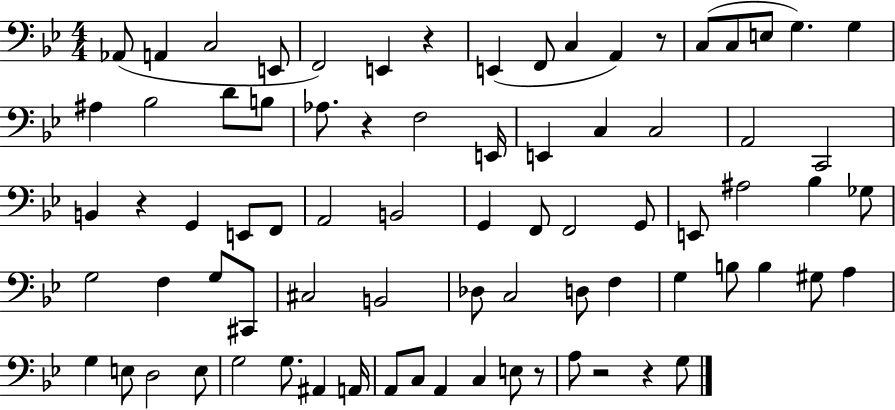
{
  \clef bass
  \numericTimeSignature
  \time 4/4
  \key bes \major
  aes,8( a,4 c2 e,8 | f,2) e,4 r4 | e,4( f,8 c4 a,4) r8 | c8( c8 e8 g4.) g4 | \break ais4 bes2 d'8 b8 | aes8. r4 f2 e,16 | e,4 c4 c2 | a,2 c,2 | \break b,4 r4 g,4 e,8 f,8 | a,2 b,2 | g,4 f,8 f,2 g,8 | e,8 ais2 bes4 ges8 | \break g2 f4 g8 cis,8 | cis2 b,2 | des8 c2 d8 f4 | g4 b8 b4 gis8 a4 | \break g4 e8 d2 e8 | g2 g8. ais,4 a,16 | a,8 c8 a,4 c4 e8 r8 | a8 r2 r4 g8 | \break \bar "|."
}